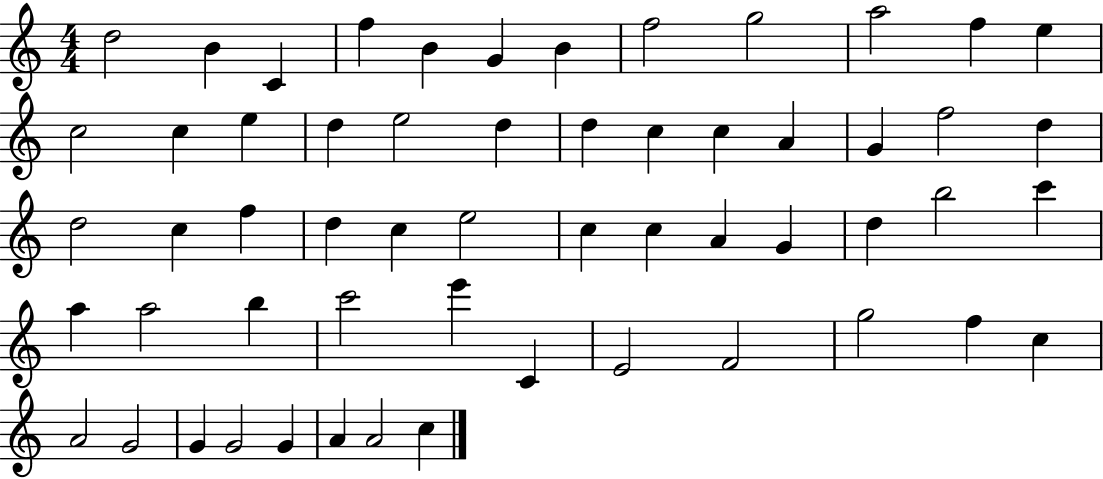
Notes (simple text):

D5/h B4/q C4/q F5/q B4/q G4/q B4/q F5/h G5/h A5/h F5/q E5/q C5/h C5/q E5/q D5/q E5/h D5/q D5/q C5/q C5/q A4/q G4/q F5/h D5/q D5/h C5/q F5/q D5/q C5/q E5/h C5/q C5/q A4/q G4/q D5/q B5/h C6/q A5/q A5/h B5/q C6/h E6/q C4/q E4/h F4/h G5/h F5/q C5/q A4/h G4/h G4/q G4/h G4/q A4/q A4/h C5/q